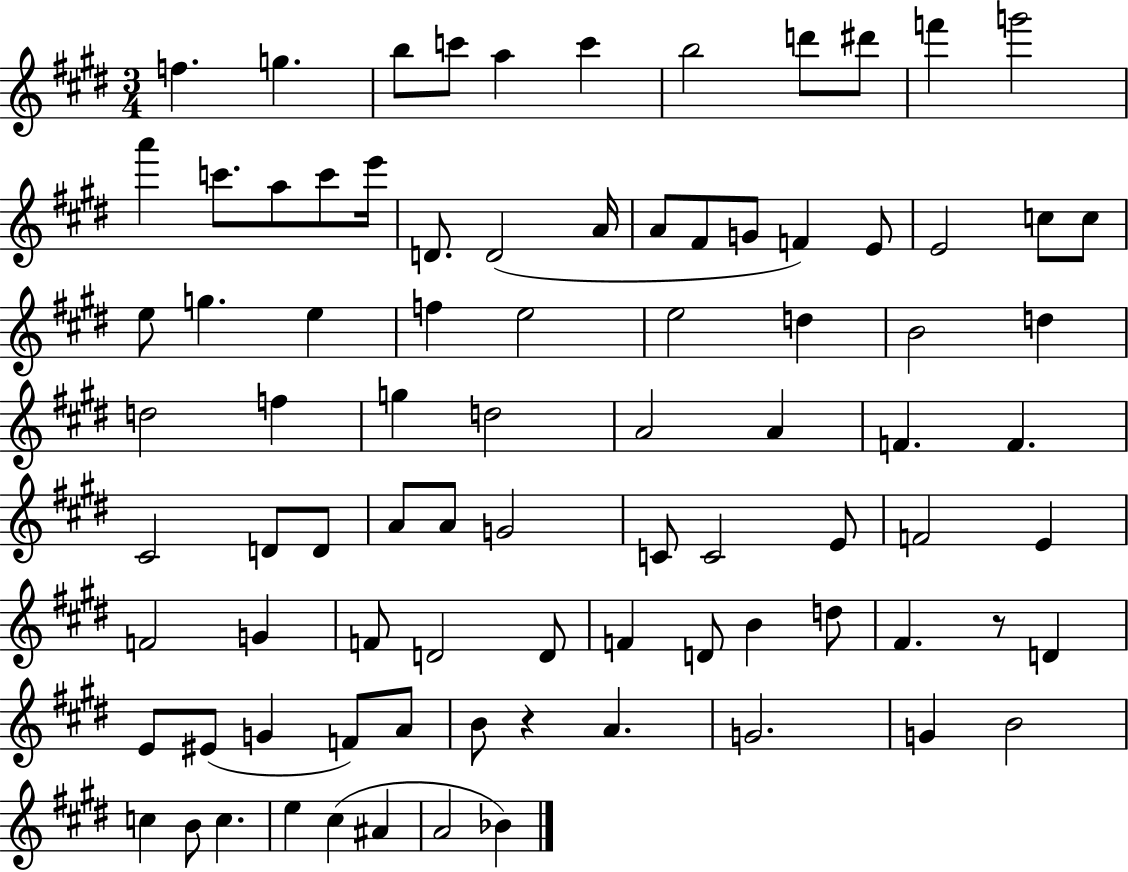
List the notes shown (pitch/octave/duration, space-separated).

F5/q. G5/q. B5/e C6/e A5/q C6/q B5/h D6/e D#6/e F6/q G6/h A6/q C6/e. A5/e C6/e E6/s D4/e. D4/h A4/s A4/e F#4/e G4/e F4/q E4/e E4/h C5/e C5/e E5/e G5/q. E5/q F5/q E5/h E5/h D5/q B4/h D5/q D5/h F5/q G5/q D5/h A4/h A4/q F4/q. F4/q. C#4/h D4/e D4/e A4/e A4/e G4/h C4/e C4/h E4/e F4/h E4/q F4/h G4/q F4/e D4/h D4/e F4/q D4/e B4/q D5/e F#4/q. R/e D4/q E4/e E#4/e G4/q F4/e A4/e B4/e R/q A4/q. G4/h. G4/q B4/h C5/q B4/e C5/q. E5/q C#5/q A#4/q A4/h Bb4/q